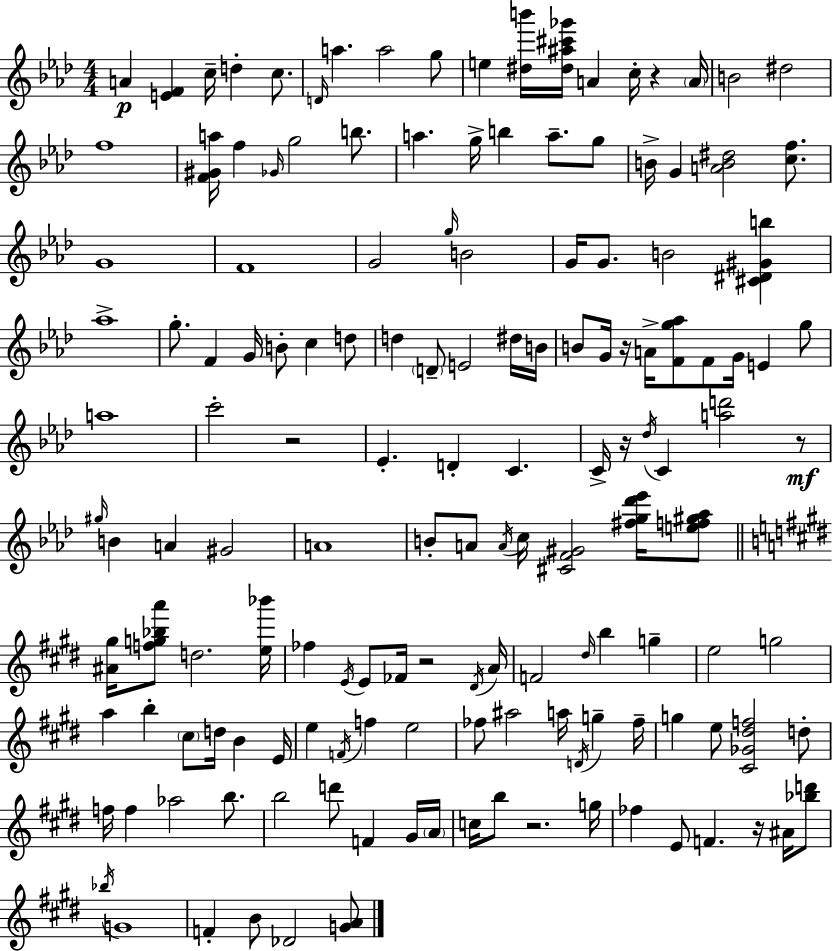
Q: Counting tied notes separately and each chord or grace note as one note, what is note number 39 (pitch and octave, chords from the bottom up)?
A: G4